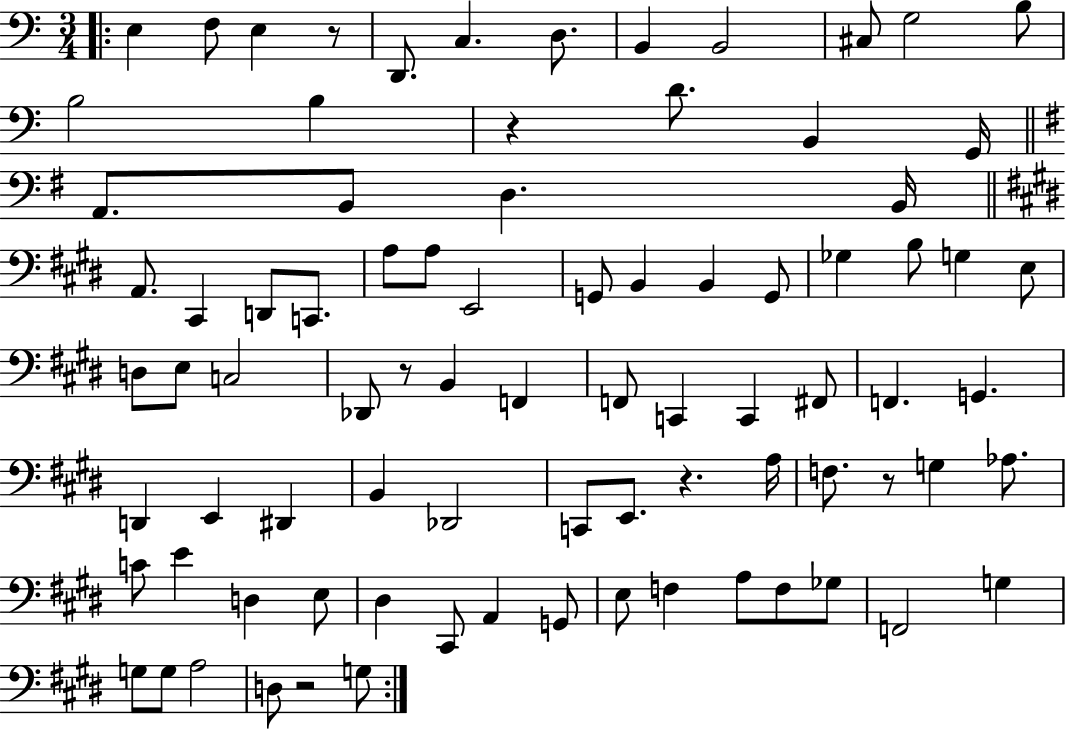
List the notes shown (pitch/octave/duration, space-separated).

E3/q F3/e E3/q R/e D2/e. C3/q. D3/e. B2/q B2/h C#3/e G3/h B3/e B3/h B3/q R/q D4/e. B2/q G2/s A2/e. B2/e D3/q. B2/s A2/e. C#2/q D2/e C2/e. A3/e A3/e E2/h G2/e B2/q B2/q G2/e Gb3/q B3/e G3/q E3/e D3/e E3/e C3/h Db2/e R/e B2/q F2/q F2/e C2/q C2/q F#2/e F2/q. G2/q. D2/q E2/q D#2/q B2/q Db2/h C2/e E2/e. R/q. A3/s F3/e. R/e G3/q Ab3/e. C4/e E4/q D3/q E3/e D#3/q C#2/e A2/q G2/e E3/e F3/q A3/e F3/e Gb3/e F2/h G3/q G3/e G3/e A3/h D3/e R/h G3/e